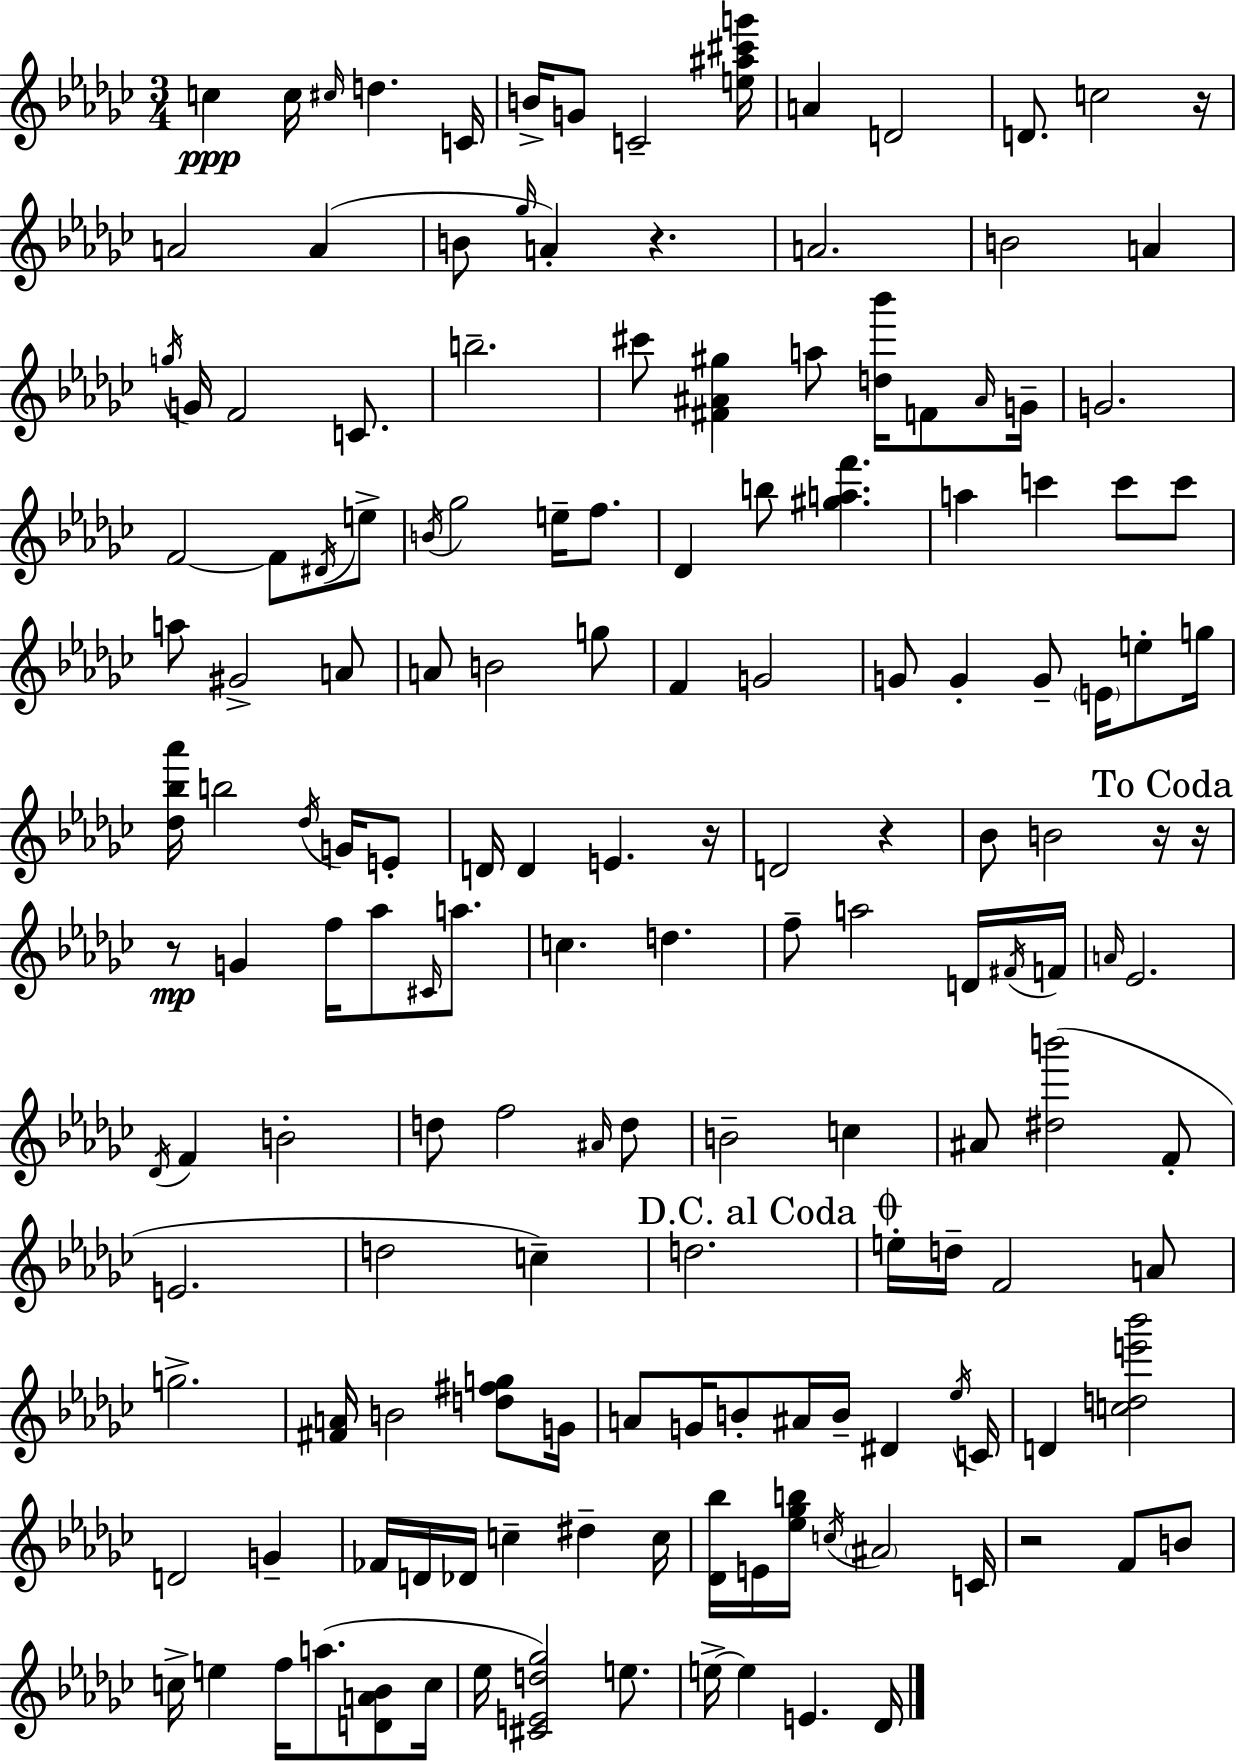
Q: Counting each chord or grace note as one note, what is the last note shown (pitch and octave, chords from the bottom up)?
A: Db4